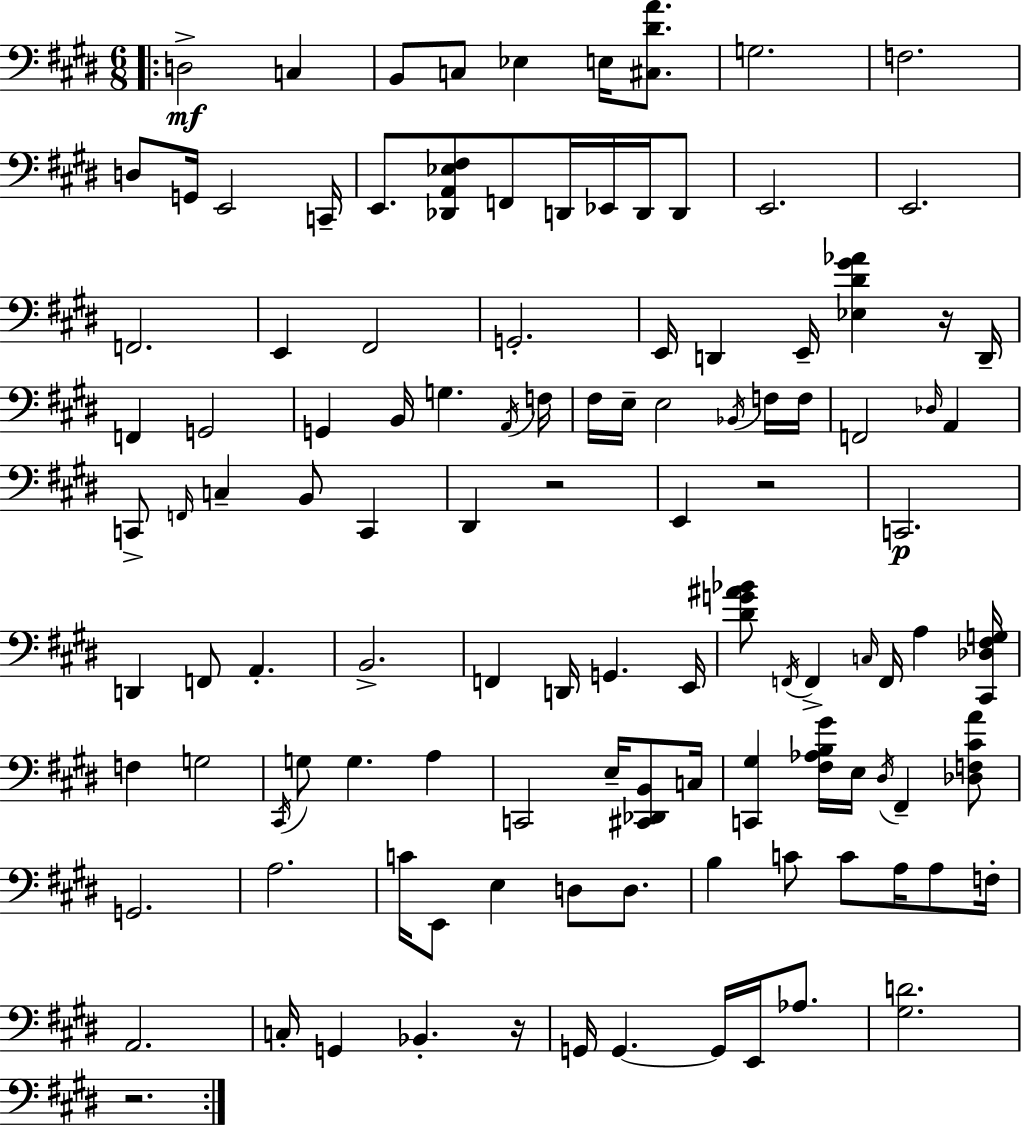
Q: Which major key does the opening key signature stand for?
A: E major